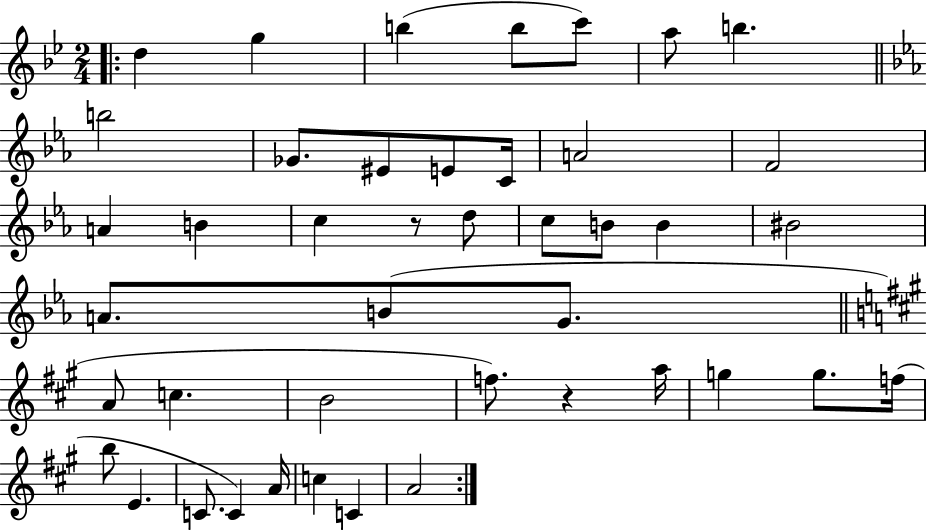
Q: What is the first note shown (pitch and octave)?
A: D5